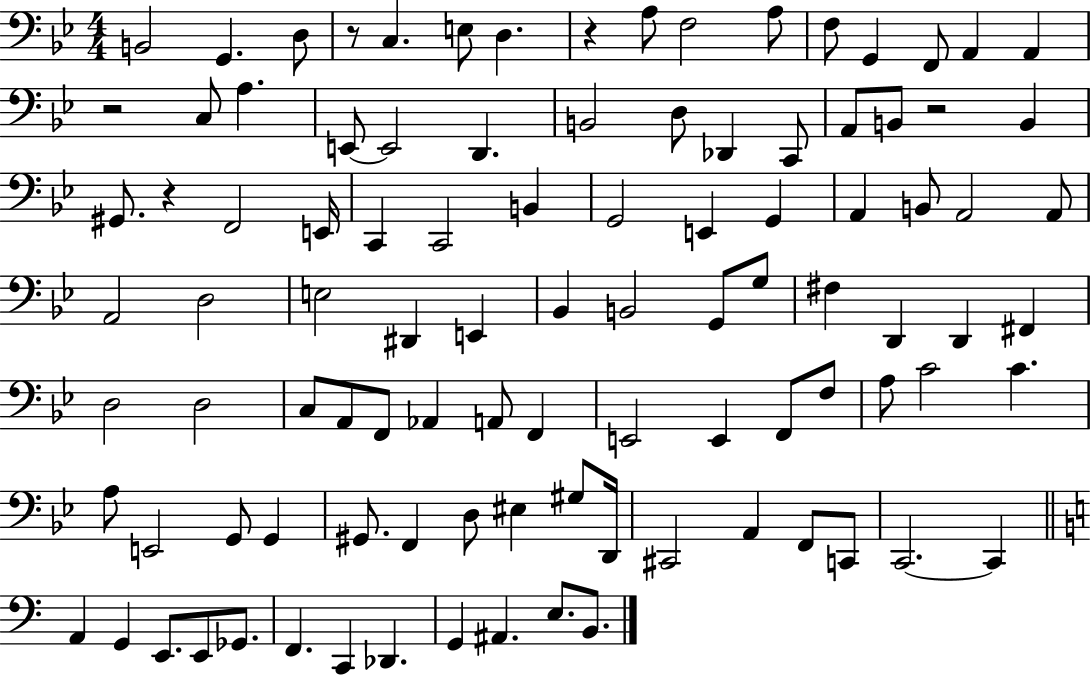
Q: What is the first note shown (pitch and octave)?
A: B2